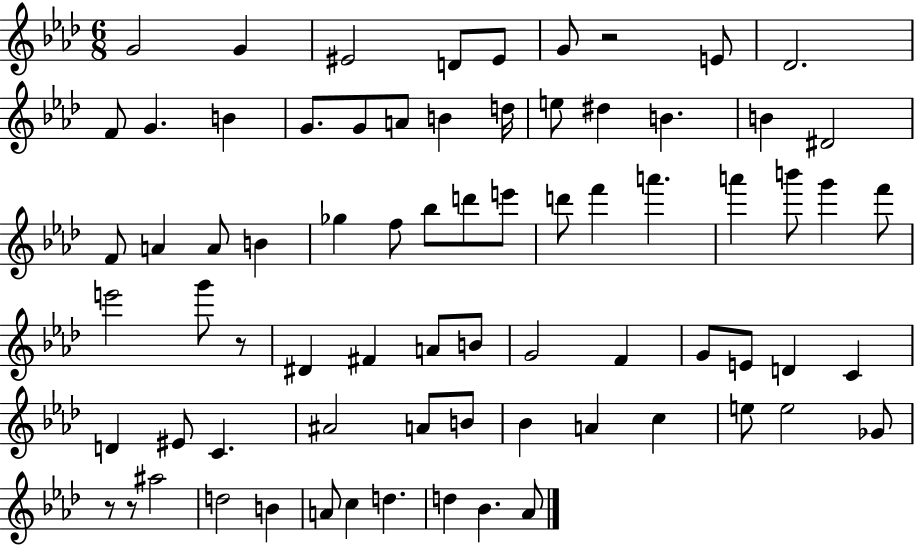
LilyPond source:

{
  \clef treble
  \numericTimeSignature
  \time 6/8
  \key aes \major
  g'2 g'4 | eis'2 d'8 eis'8 | g'8 r2 e'8 | des'2. | \break f'8 g'4. b'4 | g'8. g'8 a'8 b'4 d''16 | e''8 dis''4 b'4. | b'4 dis'2 | \break f'8 a'4 a'8 b'4 | ges''4 f''8 bes''8 d'''8 e'''8 | d'''8 f'''4 a'''4. | a'''4 b'''8 g'''4 f'''8 | \break e'''2 g'''8 r8 | dis'4 fis'4 a'8 b'8 | g'2 f'4 | g'8 e'8 d'4 c'4 | \break d'4 eis'8 c'4. | ais'2 a'8 b'8 | bes'4 a'4 c''4 | e''8 e''2 ges'8 | \break r8 r8 ais''2 | d''2 b'4 | a'8 c''4 d''4. | d''4 bes'4. aes'8 | \break \bar "|."
}